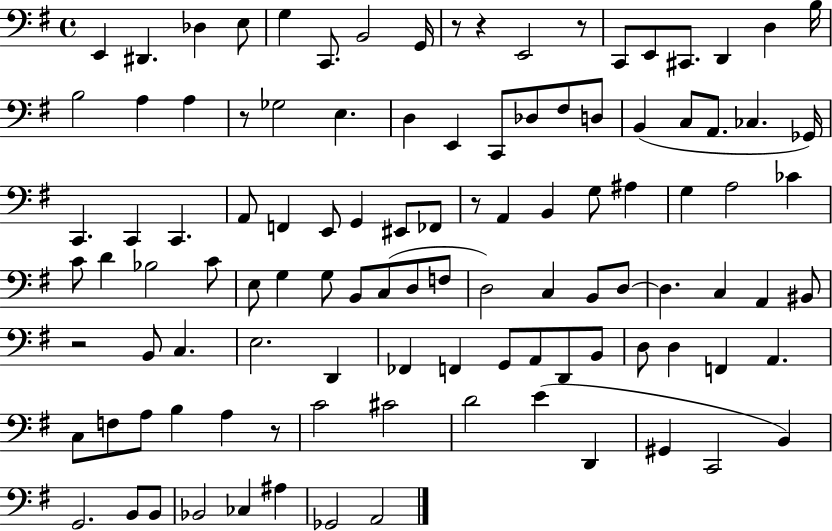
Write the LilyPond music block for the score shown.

{
  \clef bass
  \time 4/4
  \defaultTimeSignature
  \key g \major
  e,4 dis,4. des4 e8 | g4 c,8. b,2 g,16 | r8 r4 e,2 r8 | c,8 e,8 cis,8. d,4 d4 b16 | \break b2 a4 a4 | r8 ges2 e4. | d4 e,4 c,8 des8 fis8 d8 | b,4( c8 a,8. ces4. ges,16) | \break c,4. c,4 c,4. | a,8 f,4 e,8 g,4 eis,8 fes,8 | r8 a,4 b,4 g8 ais4 | g4 a2 ces'4 | \break c'8 d'4 bes2 c'8 | e8 g4 g8 b,8 c8( d8 f8 | d2) c4 b,8 d8~ | d4. c4 a,4 bis,8 | \break r2 b,8 c4. | e2. d,4 | fes,4 f,4 g,8 a,8 d,8 b,8 | d8 d4 f,4 a,4. | \break c8 f8 a8 b4 a4 r8 | c'2 cis'2 | d'2 e'4( d,4 | gis,4 c,2 b,4) | \break g,2. b,8 b,8 | bes,2 ces4 ais4 | ges,2 a,2 | \bar "|."
}